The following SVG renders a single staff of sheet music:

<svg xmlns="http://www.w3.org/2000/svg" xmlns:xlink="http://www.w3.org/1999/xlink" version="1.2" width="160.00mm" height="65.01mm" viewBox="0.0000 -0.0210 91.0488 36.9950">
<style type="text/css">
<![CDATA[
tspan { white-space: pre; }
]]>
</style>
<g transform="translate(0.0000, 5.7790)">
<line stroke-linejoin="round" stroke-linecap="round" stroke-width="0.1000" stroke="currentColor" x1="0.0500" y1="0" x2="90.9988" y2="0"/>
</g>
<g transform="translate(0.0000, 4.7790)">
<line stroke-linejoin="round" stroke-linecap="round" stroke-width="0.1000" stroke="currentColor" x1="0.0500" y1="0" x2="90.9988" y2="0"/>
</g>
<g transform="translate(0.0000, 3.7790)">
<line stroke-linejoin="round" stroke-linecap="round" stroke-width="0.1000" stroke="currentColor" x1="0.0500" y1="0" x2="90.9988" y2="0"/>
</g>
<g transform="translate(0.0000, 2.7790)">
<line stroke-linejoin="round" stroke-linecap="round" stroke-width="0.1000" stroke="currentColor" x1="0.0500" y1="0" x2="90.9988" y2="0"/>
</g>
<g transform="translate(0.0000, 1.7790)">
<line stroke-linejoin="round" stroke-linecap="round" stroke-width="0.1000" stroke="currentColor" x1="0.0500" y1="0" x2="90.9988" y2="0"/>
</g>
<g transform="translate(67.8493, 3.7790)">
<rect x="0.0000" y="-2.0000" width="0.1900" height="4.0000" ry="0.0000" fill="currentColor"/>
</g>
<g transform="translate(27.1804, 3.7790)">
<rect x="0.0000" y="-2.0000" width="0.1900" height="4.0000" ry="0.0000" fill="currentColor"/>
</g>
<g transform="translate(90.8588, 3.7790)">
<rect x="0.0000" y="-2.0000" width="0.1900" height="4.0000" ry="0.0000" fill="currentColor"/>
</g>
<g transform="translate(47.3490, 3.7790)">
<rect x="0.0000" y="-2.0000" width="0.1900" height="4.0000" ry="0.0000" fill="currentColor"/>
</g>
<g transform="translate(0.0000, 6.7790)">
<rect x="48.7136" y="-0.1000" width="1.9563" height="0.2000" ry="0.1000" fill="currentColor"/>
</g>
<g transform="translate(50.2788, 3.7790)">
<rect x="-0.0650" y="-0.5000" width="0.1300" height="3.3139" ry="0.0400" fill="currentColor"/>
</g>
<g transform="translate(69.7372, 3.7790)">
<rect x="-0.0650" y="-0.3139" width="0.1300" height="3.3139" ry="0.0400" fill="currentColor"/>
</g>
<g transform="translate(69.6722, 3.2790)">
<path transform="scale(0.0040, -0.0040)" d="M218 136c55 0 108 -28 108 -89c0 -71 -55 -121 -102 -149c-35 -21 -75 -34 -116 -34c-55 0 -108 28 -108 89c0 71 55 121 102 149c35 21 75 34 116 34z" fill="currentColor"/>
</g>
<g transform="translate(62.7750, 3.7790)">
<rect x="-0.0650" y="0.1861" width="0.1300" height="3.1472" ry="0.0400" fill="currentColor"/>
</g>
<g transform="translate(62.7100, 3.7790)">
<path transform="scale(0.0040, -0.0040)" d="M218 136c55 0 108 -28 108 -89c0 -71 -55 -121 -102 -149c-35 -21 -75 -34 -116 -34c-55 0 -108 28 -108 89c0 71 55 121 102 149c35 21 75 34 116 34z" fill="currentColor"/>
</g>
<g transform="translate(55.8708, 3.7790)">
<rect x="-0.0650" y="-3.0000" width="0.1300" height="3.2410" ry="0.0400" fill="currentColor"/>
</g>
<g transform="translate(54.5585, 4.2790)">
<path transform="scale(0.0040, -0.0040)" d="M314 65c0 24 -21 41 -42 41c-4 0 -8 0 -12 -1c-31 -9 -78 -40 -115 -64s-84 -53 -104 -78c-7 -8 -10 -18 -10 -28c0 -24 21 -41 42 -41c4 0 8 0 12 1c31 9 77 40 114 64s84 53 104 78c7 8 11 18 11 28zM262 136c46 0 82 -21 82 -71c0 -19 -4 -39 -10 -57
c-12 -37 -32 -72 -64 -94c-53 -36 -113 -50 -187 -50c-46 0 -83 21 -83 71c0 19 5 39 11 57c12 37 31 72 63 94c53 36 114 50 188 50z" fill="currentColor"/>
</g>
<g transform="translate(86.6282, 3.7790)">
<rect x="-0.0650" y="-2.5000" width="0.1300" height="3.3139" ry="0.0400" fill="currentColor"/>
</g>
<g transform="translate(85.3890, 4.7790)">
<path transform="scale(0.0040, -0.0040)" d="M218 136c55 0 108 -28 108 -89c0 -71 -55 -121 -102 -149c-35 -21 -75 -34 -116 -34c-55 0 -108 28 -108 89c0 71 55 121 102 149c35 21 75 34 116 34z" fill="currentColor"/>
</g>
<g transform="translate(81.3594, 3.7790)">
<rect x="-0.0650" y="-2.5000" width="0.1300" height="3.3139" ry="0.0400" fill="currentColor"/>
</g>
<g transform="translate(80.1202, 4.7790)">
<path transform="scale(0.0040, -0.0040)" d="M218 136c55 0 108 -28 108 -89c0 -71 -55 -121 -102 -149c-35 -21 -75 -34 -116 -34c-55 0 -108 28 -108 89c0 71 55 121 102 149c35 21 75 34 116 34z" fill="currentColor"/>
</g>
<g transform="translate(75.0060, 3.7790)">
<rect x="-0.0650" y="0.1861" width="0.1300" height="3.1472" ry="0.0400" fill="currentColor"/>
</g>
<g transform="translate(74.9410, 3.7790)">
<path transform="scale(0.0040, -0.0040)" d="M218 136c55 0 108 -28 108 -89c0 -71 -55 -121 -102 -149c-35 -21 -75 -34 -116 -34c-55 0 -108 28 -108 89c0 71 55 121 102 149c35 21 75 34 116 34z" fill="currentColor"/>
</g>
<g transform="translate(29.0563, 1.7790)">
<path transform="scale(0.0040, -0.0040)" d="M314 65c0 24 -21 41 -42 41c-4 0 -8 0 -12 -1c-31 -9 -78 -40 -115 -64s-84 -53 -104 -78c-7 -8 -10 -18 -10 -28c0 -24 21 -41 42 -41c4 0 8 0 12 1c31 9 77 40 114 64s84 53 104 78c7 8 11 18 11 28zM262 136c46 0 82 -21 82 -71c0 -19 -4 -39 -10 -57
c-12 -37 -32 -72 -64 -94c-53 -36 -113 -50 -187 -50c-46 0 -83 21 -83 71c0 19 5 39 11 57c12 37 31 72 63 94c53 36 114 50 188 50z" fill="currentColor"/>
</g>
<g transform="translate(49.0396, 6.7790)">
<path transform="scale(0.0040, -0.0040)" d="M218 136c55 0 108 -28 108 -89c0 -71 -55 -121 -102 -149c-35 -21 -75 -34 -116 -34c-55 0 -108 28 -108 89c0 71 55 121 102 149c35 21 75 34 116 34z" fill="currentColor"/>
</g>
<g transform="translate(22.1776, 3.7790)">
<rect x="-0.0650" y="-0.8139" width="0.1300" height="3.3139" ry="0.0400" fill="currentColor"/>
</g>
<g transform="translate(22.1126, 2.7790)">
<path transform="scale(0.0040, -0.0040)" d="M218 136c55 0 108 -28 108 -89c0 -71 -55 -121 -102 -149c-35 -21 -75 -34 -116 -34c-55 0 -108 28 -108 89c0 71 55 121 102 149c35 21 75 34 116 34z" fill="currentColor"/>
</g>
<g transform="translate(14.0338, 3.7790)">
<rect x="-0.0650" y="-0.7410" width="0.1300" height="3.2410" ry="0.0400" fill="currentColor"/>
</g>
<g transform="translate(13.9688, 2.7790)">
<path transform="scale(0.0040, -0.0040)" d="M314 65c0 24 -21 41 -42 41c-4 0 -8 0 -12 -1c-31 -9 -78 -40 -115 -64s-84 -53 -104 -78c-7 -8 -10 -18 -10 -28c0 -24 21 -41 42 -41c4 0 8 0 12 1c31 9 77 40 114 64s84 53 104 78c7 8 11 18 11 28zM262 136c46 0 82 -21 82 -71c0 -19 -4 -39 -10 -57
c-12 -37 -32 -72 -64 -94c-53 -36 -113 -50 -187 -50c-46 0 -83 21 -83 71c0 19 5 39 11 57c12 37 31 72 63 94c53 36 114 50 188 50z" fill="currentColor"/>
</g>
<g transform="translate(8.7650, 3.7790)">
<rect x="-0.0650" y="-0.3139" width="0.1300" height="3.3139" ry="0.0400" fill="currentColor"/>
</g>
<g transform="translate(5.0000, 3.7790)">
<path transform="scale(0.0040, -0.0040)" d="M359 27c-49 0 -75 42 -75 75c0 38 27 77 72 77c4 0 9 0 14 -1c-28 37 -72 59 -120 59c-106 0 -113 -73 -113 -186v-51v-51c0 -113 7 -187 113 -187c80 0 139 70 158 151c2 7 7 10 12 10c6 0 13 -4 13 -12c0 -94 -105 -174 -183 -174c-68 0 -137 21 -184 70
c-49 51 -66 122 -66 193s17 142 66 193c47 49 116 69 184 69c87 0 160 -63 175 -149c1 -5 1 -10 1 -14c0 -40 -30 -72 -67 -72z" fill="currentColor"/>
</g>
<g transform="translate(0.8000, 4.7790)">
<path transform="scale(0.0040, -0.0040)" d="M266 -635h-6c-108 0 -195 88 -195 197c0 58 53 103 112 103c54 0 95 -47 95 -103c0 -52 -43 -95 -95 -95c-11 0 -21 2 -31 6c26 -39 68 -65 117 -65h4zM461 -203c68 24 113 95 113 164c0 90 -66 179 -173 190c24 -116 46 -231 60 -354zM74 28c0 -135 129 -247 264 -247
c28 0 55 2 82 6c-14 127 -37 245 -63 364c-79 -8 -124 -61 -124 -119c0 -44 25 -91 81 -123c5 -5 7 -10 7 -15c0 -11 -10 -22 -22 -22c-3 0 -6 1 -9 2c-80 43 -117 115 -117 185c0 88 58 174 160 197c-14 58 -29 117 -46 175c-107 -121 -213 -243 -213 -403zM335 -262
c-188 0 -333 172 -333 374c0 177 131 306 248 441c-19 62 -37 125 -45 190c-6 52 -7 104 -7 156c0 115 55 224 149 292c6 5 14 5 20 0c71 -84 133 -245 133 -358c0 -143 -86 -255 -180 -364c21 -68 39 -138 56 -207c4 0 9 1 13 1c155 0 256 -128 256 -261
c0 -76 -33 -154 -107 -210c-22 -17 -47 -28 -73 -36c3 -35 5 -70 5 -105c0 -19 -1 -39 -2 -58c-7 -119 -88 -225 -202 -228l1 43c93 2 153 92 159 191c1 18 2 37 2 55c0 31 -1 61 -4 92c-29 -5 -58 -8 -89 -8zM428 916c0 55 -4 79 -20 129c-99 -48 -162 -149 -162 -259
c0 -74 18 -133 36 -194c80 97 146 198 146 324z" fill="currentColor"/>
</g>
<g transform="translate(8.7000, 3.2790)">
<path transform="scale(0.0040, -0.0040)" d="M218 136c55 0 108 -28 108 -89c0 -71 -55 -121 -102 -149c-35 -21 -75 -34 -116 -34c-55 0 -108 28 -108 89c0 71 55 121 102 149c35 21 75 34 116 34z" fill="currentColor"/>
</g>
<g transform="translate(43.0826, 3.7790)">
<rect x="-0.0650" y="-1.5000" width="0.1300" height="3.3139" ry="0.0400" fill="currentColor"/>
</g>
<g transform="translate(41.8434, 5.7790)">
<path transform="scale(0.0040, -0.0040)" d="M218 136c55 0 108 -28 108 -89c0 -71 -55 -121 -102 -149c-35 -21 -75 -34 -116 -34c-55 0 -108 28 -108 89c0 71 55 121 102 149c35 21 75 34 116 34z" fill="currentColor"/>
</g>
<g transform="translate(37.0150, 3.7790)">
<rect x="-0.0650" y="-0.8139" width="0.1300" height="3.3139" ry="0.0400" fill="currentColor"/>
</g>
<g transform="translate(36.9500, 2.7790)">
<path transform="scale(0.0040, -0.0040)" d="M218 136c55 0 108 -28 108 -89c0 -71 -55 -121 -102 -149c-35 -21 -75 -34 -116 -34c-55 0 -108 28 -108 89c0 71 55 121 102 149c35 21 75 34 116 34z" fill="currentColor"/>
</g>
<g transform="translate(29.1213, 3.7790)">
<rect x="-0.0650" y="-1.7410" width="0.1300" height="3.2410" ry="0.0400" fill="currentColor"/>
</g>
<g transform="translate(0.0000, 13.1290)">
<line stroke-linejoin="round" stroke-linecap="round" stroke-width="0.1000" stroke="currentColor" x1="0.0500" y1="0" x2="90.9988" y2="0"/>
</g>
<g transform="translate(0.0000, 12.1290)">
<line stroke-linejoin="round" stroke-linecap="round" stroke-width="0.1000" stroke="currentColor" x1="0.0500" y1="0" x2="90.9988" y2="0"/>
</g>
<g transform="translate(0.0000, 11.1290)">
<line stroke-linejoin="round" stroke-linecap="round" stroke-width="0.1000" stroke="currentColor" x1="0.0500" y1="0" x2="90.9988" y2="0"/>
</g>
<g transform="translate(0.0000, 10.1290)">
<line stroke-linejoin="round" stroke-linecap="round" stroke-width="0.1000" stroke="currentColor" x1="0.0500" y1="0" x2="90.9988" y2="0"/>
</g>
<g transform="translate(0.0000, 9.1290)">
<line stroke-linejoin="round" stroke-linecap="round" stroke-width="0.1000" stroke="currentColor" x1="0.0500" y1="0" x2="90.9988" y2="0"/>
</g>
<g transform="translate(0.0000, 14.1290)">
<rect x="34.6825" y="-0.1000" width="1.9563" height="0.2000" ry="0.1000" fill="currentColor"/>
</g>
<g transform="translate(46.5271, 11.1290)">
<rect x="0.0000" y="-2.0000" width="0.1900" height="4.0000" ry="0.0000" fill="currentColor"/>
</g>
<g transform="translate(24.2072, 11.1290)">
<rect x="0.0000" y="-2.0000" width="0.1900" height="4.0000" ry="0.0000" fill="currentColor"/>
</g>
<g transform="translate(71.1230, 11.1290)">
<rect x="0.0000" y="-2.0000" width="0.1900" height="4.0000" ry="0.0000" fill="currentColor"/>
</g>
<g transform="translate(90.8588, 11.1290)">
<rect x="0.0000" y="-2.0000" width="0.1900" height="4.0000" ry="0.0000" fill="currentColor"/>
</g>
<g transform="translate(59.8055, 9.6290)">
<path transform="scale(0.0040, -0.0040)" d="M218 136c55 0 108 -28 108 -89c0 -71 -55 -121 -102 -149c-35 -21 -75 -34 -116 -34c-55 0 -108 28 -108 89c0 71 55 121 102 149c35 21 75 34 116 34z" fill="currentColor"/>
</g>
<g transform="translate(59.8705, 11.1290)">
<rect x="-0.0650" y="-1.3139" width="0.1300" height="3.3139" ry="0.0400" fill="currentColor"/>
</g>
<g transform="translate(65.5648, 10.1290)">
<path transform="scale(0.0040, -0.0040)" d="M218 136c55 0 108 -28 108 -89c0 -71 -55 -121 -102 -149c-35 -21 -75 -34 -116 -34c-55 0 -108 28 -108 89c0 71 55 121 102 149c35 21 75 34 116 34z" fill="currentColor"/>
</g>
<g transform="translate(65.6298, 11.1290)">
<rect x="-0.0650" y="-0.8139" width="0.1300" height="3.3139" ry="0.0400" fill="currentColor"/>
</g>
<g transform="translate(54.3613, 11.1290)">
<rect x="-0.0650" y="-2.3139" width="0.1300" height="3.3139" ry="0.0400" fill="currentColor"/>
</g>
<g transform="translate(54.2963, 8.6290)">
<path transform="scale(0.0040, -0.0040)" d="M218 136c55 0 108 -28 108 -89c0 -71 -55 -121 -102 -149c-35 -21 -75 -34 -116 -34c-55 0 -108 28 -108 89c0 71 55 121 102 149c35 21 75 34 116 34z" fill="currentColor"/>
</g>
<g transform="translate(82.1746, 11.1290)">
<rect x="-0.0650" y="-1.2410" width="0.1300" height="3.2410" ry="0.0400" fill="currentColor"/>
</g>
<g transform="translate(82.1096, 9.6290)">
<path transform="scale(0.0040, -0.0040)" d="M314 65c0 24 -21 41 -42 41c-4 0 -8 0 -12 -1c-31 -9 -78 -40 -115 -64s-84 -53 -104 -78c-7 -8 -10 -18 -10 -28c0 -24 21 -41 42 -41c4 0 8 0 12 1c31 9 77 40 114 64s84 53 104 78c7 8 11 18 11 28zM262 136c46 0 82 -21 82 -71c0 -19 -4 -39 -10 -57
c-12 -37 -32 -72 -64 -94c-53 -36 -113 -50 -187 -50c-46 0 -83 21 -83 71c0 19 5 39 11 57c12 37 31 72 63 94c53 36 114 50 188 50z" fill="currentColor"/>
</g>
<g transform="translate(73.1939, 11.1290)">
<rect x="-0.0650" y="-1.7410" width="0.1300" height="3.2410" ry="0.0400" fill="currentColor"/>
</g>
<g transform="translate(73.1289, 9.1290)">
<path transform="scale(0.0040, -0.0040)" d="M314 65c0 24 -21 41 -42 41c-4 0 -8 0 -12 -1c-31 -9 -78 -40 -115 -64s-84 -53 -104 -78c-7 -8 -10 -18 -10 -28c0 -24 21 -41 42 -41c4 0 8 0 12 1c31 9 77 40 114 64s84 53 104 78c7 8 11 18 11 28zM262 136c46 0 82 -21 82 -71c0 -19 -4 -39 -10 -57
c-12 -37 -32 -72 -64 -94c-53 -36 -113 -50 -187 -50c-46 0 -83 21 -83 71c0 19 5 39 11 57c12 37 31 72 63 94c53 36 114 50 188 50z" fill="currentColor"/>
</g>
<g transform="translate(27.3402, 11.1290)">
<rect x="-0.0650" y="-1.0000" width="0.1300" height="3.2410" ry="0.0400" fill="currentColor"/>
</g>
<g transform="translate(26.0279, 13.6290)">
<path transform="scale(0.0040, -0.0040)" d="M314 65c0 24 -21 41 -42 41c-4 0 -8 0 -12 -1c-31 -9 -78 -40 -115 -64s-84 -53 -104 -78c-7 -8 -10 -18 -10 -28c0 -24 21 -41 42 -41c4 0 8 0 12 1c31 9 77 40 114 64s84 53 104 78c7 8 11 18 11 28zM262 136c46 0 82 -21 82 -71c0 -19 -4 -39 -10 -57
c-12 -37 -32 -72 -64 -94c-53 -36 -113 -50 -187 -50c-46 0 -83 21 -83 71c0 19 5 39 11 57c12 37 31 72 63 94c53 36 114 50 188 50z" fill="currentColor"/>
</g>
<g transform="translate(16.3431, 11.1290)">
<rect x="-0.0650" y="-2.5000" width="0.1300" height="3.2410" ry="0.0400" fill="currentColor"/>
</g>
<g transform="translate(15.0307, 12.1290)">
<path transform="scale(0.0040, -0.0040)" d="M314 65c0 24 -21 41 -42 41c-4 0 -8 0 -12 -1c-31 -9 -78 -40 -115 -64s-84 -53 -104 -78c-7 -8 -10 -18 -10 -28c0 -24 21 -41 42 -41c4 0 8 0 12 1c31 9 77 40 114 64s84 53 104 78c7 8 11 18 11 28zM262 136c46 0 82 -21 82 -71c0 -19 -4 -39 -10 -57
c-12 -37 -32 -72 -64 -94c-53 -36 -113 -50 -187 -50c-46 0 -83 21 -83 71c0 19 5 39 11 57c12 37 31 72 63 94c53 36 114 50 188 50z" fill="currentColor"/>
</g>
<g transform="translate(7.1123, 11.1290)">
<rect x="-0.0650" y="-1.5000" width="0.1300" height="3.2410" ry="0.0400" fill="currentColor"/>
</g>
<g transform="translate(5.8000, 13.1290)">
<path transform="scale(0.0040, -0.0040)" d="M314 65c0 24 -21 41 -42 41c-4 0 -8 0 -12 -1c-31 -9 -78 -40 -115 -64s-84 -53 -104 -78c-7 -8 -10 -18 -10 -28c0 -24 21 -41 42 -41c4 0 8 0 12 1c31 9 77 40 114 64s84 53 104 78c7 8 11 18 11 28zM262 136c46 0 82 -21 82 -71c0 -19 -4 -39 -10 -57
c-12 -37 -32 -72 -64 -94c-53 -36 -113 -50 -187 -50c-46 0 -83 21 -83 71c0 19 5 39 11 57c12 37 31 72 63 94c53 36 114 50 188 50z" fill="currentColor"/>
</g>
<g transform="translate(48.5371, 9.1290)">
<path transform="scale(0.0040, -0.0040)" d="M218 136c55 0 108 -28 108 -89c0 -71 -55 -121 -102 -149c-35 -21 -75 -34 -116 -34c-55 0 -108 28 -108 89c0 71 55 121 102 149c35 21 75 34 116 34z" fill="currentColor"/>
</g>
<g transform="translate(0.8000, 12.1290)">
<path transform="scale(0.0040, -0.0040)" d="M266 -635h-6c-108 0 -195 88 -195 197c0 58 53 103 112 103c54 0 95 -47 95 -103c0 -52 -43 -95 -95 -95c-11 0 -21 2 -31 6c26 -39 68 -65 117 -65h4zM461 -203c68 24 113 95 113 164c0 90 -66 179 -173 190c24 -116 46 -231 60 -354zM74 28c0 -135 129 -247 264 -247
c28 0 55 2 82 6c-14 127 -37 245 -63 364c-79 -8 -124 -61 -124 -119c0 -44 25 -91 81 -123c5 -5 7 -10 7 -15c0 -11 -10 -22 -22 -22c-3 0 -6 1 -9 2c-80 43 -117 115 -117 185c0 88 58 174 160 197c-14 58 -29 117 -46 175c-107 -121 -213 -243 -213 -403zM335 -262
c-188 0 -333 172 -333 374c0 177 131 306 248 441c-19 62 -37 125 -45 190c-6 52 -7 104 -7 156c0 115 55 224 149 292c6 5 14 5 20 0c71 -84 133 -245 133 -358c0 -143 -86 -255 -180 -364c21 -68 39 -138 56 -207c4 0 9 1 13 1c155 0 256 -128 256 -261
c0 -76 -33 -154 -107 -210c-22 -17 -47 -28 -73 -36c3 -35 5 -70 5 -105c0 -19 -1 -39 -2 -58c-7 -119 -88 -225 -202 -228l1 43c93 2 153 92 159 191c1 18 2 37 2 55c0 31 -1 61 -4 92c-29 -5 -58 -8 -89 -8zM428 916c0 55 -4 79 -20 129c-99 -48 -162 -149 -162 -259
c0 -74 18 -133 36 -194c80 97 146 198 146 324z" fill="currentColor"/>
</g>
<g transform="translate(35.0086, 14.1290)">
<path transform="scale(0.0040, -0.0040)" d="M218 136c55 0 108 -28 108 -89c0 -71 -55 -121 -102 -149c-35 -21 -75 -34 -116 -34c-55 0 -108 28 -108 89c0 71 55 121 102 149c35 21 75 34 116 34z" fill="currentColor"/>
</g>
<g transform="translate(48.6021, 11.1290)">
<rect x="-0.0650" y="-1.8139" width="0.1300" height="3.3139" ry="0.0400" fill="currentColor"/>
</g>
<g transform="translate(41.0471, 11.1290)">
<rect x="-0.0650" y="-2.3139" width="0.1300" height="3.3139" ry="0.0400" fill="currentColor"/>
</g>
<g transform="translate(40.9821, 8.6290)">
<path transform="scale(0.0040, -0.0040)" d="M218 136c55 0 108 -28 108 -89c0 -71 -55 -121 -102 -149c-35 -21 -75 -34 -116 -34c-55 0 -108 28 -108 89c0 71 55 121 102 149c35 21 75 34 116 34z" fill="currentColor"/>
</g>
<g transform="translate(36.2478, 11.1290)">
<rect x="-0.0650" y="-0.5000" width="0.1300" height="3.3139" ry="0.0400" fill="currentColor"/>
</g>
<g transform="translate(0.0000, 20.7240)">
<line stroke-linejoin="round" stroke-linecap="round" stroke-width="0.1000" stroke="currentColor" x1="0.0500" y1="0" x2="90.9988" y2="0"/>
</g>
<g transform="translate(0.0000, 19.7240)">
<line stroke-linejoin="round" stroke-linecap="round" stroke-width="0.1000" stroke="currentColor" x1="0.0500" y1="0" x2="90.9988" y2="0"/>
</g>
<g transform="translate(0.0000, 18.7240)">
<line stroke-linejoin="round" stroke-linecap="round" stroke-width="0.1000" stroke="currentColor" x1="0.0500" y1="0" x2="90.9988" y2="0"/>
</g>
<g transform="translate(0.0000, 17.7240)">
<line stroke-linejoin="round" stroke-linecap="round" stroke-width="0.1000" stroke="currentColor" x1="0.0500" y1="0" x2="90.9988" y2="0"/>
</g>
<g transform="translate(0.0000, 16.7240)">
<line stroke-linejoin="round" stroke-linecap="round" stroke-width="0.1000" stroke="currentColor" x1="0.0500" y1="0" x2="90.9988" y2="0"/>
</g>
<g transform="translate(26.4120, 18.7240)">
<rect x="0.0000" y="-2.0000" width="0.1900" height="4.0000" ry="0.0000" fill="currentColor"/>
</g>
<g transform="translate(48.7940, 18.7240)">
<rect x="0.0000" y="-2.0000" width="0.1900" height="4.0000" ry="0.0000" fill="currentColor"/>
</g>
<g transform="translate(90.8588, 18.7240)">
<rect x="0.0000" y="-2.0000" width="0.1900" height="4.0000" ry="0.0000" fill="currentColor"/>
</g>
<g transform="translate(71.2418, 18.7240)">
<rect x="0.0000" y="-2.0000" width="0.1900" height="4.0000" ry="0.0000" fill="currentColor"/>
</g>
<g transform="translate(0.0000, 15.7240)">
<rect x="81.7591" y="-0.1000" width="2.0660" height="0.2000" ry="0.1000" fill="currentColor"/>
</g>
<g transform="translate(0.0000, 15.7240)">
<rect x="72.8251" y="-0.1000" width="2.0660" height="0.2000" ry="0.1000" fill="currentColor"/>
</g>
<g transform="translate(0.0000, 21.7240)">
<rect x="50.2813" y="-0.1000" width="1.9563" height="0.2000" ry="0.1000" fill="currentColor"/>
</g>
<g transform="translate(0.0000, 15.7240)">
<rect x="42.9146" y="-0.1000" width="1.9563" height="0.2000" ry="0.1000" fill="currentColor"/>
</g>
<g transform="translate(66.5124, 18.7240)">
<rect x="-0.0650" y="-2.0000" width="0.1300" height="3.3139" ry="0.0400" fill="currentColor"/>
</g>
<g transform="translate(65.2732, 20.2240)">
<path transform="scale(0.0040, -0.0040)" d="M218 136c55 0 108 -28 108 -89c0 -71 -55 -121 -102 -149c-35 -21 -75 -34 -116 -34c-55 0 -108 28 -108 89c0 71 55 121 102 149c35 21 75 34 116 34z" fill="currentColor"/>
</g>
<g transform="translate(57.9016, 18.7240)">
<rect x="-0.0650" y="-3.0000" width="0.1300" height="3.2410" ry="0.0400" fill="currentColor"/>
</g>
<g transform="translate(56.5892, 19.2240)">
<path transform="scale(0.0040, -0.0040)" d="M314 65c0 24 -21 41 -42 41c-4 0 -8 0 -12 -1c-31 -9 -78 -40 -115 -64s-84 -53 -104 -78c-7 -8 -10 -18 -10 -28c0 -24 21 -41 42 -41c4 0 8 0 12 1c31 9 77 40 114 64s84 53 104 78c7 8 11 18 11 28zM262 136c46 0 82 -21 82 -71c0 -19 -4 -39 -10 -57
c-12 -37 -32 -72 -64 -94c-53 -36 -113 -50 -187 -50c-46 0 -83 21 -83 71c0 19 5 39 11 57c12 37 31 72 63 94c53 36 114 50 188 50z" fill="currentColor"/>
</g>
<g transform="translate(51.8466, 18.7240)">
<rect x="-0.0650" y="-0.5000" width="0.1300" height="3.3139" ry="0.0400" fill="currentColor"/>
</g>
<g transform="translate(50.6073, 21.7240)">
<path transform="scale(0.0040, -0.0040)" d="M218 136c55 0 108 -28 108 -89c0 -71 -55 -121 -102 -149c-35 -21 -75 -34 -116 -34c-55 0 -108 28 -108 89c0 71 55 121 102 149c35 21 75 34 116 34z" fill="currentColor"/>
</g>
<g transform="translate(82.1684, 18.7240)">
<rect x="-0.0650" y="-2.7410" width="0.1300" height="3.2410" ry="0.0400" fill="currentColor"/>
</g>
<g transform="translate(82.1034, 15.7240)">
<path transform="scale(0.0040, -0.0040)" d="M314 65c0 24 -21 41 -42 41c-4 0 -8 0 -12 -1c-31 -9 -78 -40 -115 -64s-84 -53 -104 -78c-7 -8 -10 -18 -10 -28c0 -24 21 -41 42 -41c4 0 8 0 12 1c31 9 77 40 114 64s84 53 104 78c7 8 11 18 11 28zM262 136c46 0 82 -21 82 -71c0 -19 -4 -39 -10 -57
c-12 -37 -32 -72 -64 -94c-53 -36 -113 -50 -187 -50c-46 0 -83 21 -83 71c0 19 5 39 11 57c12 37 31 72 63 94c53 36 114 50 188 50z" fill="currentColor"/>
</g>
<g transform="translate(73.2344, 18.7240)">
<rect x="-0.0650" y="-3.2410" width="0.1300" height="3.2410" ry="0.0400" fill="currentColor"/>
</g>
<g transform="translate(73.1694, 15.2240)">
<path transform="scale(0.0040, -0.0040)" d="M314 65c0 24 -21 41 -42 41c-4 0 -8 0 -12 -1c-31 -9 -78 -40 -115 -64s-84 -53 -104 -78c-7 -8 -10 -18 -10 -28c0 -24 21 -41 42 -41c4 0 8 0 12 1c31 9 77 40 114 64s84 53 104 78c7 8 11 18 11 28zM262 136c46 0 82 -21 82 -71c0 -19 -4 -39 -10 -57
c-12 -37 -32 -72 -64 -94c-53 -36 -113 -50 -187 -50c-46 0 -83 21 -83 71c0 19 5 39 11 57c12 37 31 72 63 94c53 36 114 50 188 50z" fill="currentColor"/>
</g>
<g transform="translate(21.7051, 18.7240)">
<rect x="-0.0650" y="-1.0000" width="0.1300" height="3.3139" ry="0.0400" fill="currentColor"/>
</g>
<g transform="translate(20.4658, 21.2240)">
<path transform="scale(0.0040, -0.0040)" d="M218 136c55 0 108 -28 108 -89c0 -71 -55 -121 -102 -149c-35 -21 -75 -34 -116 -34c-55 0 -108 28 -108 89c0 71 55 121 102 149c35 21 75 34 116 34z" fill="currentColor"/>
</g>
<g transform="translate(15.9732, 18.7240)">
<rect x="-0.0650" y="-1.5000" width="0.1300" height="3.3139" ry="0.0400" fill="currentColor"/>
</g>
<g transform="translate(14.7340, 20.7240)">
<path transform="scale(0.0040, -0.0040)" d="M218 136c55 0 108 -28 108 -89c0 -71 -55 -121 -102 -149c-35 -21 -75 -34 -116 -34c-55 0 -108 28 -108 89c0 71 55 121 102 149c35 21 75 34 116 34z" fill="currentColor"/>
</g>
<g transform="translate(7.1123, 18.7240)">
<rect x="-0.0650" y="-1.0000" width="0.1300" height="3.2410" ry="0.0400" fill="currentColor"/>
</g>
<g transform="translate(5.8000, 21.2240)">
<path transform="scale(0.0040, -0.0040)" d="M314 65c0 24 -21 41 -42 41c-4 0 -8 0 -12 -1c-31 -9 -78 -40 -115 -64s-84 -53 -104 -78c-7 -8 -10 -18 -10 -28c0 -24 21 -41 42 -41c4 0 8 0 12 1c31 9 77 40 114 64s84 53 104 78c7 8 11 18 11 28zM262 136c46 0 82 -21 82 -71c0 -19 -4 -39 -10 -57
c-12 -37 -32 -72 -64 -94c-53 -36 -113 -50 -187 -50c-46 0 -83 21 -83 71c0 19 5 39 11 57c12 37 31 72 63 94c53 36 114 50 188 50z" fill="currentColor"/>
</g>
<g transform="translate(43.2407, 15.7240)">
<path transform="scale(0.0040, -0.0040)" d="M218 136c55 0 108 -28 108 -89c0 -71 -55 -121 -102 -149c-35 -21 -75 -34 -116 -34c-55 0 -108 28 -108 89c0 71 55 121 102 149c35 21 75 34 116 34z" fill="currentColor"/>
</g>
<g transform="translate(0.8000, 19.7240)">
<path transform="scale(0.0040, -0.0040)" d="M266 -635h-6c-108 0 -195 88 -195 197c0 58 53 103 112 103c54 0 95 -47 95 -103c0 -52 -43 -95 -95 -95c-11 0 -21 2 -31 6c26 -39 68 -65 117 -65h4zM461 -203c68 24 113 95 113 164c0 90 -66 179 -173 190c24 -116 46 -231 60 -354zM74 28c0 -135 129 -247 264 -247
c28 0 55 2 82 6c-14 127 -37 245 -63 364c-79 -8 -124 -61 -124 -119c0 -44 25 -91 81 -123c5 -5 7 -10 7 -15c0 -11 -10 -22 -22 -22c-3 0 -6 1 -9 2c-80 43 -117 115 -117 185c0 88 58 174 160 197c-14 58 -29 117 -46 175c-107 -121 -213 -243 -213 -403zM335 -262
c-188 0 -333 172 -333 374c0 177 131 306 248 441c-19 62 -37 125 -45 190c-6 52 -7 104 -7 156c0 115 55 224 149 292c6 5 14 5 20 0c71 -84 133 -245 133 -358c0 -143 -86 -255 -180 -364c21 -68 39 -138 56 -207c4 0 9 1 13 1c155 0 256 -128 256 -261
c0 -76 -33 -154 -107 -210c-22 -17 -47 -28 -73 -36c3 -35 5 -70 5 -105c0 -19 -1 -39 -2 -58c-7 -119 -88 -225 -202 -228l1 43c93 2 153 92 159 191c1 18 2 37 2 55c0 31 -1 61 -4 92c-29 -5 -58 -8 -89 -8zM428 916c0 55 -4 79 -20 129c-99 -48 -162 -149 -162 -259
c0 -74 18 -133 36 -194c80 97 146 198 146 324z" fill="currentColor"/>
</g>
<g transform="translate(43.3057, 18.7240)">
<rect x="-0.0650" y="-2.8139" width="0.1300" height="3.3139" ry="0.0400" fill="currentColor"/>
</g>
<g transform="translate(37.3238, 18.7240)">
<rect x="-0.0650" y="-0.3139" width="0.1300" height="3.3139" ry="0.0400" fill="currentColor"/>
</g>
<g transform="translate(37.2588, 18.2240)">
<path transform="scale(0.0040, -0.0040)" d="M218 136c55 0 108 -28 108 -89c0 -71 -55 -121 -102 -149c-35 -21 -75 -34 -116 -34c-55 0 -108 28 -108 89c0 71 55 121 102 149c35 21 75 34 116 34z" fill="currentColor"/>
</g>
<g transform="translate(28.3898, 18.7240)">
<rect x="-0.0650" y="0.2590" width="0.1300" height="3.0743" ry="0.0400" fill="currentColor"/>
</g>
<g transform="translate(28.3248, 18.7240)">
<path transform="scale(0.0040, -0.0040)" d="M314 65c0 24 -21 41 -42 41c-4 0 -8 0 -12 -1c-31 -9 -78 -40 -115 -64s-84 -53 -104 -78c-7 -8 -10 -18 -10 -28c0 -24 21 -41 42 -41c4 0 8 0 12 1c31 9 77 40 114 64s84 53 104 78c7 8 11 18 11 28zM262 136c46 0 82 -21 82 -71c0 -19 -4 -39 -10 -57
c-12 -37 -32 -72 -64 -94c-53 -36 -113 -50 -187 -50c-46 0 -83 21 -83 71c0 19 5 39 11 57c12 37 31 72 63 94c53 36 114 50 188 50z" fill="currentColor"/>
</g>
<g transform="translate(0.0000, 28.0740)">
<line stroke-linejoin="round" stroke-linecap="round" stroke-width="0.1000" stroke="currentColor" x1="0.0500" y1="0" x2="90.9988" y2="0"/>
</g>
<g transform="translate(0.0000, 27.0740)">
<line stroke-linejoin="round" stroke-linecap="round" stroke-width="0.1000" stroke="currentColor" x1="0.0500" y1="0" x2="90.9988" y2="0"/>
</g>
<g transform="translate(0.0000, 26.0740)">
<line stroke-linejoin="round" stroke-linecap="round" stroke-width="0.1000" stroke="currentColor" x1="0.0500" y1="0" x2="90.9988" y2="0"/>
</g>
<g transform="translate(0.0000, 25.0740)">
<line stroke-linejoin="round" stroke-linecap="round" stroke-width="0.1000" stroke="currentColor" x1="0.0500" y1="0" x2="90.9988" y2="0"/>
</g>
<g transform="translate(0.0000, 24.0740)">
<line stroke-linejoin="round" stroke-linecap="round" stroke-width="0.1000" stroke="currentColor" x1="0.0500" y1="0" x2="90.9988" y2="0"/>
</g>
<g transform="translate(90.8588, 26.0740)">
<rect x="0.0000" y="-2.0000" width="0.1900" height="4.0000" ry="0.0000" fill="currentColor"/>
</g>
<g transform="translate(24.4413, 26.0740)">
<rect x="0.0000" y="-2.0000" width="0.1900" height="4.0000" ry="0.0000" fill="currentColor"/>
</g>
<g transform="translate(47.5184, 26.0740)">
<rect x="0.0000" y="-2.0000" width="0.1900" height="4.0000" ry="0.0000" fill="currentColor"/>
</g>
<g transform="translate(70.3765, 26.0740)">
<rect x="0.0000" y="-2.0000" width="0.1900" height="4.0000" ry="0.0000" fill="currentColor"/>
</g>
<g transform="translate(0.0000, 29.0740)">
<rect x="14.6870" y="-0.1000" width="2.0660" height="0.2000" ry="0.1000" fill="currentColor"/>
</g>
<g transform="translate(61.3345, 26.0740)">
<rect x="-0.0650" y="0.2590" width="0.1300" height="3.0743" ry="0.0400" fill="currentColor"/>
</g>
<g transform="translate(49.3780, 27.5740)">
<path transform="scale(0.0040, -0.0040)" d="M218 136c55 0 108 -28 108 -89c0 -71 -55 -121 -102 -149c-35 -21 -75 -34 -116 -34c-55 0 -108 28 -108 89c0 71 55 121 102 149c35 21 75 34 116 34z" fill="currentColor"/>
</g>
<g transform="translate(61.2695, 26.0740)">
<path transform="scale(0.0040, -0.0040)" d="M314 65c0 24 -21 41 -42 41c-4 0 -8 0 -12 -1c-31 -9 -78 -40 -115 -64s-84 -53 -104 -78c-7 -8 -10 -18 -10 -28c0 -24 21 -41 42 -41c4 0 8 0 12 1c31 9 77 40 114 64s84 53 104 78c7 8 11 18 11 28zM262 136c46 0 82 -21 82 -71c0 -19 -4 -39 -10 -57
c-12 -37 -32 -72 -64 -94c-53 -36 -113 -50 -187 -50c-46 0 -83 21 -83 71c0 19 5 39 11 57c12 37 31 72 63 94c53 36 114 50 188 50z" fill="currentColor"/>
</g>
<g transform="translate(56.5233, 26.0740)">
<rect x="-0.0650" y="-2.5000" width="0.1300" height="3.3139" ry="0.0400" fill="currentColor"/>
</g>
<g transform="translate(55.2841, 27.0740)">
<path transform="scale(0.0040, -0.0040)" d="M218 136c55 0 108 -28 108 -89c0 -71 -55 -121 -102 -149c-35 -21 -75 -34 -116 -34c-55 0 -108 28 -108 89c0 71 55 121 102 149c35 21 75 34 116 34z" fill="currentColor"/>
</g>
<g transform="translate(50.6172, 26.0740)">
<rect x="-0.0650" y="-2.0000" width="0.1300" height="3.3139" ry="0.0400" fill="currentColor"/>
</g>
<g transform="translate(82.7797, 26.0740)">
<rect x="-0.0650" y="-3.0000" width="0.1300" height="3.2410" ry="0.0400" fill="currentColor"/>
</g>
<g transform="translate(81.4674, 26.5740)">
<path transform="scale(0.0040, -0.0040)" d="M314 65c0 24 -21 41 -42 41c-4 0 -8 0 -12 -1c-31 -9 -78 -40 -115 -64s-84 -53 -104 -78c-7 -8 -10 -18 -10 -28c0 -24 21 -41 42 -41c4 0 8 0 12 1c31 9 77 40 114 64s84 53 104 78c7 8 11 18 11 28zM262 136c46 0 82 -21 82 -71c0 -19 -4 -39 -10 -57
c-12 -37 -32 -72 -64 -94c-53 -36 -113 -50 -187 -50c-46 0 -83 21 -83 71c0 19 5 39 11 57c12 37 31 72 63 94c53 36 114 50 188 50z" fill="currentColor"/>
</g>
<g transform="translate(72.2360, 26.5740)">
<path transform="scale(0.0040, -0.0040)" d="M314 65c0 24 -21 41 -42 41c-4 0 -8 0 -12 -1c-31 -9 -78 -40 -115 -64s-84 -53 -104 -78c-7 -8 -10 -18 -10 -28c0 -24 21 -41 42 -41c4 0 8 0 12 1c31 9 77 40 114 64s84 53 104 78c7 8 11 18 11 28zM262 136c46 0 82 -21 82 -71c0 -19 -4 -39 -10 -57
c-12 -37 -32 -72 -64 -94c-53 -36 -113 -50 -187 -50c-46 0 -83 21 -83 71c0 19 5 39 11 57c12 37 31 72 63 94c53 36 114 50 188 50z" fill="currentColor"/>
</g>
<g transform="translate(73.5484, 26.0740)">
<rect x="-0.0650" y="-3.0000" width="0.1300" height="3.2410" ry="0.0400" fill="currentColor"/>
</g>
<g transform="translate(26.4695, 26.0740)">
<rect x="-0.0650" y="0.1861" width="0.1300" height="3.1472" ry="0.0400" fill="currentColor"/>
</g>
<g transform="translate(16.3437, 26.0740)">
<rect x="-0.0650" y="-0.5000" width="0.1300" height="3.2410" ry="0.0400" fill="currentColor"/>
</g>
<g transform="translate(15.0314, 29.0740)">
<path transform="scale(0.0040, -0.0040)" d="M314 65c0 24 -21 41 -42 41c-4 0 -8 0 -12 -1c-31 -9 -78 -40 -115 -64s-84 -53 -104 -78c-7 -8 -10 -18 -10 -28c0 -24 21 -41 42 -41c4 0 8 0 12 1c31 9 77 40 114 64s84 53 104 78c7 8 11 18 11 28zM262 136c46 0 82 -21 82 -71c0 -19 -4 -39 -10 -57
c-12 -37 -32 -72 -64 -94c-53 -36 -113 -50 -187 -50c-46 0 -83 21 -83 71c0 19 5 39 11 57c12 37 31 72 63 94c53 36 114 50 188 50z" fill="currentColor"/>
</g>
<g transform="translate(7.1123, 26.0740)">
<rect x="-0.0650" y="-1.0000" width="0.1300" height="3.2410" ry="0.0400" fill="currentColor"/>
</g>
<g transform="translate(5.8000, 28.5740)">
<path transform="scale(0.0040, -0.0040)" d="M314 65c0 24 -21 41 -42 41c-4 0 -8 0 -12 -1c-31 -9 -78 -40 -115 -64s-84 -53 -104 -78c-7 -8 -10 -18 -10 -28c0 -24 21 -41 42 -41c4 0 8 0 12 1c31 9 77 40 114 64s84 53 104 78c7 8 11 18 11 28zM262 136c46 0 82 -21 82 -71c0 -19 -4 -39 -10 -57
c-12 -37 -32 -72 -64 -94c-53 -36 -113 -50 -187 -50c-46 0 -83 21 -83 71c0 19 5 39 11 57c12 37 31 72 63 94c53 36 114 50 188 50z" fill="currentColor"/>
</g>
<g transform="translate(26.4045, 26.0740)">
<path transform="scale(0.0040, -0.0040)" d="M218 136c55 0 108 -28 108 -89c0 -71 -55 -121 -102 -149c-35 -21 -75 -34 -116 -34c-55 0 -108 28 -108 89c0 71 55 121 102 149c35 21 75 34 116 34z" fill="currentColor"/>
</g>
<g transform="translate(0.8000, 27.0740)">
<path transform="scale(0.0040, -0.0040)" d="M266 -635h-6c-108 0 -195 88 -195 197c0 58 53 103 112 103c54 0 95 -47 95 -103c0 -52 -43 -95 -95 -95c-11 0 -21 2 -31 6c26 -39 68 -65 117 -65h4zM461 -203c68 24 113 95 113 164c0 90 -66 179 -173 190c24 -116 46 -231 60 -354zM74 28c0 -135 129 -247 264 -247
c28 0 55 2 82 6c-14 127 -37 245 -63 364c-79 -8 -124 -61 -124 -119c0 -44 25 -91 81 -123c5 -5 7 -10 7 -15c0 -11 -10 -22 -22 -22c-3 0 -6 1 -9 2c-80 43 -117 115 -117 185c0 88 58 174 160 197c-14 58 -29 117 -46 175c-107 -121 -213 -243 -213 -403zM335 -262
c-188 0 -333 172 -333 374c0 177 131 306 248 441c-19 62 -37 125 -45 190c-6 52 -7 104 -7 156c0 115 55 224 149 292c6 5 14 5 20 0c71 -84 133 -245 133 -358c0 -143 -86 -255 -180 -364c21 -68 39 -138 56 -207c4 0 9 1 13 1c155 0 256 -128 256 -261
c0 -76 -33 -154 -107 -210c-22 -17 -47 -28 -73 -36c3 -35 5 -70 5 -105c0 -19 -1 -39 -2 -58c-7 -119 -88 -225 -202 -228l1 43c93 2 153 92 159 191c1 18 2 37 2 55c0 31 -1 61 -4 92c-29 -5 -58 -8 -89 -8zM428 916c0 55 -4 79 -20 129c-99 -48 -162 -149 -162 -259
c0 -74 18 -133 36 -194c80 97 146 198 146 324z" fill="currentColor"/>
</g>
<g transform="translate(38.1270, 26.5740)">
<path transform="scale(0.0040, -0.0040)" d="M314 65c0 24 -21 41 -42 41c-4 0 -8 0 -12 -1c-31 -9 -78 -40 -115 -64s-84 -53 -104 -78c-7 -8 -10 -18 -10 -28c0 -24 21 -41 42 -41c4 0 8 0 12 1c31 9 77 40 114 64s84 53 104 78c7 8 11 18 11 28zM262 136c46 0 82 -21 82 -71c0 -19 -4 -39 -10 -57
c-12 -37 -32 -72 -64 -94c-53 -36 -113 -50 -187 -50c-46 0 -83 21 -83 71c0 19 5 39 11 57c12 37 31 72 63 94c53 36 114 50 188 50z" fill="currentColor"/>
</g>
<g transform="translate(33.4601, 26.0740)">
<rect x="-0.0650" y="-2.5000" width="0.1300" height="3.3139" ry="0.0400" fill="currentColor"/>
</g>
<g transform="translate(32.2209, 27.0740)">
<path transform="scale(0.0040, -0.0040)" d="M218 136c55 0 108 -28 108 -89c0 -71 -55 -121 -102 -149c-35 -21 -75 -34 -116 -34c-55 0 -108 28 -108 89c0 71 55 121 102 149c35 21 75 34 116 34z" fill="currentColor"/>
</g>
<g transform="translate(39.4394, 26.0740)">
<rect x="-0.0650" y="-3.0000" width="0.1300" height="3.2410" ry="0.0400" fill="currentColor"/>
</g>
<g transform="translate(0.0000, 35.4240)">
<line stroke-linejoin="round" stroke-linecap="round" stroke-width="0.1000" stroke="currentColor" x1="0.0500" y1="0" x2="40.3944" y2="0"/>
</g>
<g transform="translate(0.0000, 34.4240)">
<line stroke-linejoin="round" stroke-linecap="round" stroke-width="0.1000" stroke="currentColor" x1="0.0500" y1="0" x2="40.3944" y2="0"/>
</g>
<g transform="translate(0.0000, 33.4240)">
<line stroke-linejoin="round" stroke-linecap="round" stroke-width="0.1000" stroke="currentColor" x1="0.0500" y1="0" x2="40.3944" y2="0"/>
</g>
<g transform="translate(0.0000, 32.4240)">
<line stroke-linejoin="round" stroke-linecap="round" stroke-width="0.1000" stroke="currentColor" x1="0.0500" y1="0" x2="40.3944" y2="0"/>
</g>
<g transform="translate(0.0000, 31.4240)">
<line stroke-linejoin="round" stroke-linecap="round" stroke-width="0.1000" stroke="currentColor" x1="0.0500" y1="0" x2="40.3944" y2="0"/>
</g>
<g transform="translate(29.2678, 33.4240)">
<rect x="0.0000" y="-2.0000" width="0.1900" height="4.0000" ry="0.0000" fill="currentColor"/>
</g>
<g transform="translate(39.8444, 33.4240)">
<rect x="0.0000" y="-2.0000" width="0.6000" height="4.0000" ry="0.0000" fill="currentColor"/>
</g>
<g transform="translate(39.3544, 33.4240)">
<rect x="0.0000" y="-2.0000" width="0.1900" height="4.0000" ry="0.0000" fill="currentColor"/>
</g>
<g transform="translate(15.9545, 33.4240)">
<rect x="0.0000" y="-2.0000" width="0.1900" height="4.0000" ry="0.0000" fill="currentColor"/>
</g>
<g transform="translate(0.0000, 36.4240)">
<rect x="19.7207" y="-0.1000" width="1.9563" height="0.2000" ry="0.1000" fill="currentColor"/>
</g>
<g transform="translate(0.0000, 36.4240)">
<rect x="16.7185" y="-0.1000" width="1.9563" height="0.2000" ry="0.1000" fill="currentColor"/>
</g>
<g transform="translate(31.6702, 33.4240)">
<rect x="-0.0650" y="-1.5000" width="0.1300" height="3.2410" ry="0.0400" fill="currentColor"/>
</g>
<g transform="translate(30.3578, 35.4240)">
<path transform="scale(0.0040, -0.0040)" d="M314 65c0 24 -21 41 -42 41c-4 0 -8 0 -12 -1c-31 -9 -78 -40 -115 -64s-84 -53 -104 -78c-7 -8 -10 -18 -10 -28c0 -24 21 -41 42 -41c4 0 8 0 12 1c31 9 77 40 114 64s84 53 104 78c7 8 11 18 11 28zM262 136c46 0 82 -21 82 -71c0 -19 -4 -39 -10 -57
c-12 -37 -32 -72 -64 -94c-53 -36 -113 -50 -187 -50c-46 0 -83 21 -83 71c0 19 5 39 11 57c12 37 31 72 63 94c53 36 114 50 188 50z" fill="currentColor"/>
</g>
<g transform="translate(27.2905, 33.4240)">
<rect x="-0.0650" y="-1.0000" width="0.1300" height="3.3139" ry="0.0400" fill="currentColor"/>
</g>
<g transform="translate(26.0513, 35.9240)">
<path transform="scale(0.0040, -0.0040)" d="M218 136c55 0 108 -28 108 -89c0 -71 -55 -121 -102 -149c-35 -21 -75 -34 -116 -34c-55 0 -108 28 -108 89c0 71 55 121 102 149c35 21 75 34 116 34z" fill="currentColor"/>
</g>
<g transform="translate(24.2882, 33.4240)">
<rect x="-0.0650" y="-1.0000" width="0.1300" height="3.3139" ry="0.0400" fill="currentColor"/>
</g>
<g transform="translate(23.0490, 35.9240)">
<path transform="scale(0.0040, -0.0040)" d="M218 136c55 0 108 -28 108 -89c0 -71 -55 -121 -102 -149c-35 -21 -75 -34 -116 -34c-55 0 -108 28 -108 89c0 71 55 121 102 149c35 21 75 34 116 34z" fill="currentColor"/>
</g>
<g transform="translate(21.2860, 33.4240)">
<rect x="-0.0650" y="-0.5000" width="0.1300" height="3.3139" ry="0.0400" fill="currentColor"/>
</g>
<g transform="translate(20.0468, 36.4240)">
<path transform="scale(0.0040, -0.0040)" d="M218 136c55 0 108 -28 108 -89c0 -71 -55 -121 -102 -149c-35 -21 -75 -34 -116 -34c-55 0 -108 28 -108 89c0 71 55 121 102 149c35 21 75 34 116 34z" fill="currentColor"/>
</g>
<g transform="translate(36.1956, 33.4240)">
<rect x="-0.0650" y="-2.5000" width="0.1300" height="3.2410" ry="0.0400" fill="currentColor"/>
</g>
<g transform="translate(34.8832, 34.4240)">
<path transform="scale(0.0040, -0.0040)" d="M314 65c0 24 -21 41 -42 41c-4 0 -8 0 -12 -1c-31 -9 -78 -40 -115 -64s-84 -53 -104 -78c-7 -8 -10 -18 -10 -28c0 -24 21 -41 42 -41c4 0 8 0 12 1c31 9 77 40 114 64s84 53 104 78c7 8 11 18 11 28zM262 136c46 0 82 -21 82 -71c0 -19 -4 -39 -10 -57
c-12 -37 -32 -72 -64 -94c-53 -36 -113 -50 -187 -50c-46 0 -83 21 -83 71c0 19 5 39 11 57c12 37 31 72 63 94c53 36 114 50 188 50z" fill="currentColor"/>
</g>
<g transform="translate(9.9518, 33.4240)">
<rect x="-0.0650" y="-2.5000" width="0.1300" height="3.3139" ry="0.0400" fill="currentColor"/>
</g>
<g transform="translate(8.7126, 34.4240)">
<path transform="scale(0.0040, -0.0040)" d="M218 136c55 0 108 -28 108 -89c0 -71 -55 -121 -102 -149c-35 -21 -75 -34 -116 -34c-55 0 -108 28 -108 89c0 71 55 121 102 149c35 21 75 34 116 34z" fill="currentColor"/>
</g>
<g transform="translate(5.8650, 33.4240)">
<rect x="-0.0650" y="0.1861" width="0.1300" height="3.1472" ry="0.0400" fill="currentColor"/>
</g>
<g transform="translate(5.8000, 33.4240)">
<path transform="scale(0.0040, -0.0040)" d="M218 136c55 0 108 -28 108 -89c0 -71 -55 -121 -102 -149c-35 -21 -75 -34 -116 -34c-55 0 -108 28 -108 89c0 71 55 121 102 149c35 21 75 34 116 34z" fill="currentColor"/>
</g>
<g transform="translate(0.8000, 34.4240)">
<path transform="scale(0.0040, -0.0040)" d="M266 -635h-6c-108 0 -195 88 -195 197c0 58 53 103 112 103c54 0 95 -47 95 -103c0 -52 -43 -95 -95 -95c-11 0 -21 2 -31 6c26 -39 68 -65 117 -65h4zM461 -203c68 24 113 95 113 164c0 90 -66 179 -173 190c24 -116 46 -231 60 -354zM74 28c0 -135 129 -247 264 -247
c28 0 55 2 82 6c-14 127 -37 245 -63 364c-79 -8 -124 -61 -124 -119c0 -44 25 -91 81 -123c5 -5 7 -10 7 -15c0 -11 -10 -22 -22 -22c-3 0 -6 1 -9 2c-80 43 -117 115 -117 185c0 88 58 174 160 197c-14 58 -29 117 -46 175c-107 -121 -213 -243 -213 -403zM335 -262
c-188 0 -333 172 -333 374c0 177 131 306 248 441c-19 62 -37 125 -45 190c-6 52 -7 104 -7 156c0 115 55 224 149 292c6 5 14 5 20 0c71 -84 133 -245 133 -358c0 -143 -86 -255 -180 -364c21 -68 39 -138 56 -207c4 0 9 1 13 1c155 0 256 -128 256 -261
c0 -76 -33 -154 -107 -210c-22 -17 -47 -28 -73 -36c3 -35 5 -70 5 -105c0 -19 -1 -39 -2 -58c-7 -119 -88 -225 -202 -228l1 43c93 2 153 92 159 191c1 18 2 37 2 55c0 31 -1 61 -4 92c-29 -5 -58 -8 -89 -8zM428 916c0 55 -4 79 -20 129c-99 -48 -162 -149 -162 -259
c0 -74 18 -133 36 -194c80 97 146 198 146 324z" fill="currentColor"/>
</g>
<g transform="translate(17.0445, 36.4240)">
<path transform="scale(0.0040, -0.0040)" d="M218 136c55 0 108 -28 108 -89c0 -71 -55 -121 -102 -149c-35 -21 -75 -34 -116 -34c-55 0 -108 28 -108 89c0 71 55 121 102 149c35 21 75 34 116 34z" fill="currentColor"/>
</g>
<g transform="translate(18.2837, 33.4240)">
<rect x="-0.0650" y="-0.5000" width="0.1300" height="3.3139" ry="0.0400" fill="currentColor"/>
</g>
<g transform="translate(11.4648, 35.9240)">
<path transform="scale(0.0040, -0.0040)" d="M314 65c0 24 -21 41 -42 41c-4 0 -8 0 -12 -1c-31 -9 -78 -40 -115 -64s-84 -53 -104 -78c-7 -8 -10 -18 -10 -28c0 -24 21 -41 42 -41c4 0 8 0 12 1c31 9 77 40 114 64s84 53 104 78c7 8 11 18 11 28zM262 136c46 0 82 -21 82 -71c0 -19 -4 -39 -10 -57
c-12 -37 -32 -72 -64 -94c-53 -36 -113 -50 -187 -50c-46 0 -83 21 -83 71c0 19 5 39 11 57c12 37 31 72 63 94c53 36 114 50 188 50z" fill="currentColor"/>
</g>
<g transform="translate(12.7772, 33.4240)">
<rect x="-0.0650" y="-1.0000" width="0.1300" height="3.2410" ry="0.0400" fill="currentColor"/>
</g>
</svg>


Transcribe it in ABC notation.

X:1
T:
M:C
L:1/8
K:C
c2 d4 d2 | f4 d2 E2 | C2 A4 B2 | c2 B2 G2 G2 |
E4 G4 | D4 C2 g2 | f2 g2 e2 d2 | f4 e4 |
D4 E2 D2 | B4 c2 a2 | C2 A4 F2 | b4 a4 |
D4 C4 | B2 G2 A4 | F2 G2 B4 | A4 A4 |
B2 G2 D4 | C2 C2 D2 D2 | E4 G4 |]